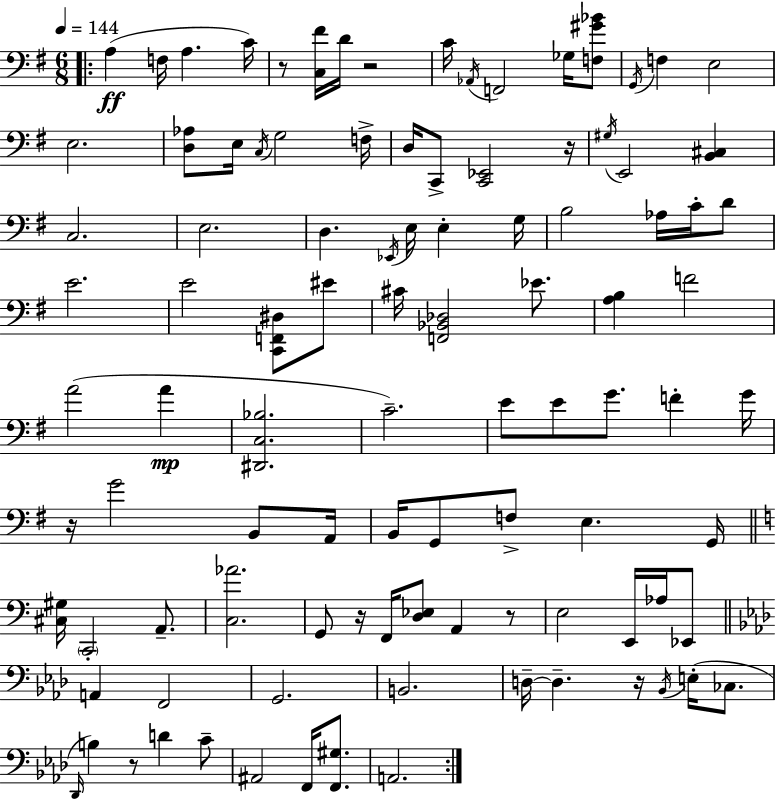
{
  \clef bass
  \numericTimeSignature
  \time 6/8
  \key g \major
  \tempo 4 = 144
  \repeat volta 2 { \bar ".|:" a4(\ff f16 a4. c'16) | r8 <c fis'>16 d'16 r2 | c'16 \acciaccatura { aes,16 } f,2 ges16 <f gis' bes'>8 | \acciaccatura { g,16 } f4 e2 | \break e2. | <d aes>8 e16 \acciaccatura { c16 } g2 f16-> | d16 c,8-> <c, ees,>2 r16 | \acciaccatura { gis16 } e,2 <b, cis>4 | \break c2. | e2. | d4. \acciaccatura { ees,16 } e16 e4-. g16 | b2 aes16 c'16-. d'8 | \break e'2. | e'2 <c, f, dis>8 eis'8 | cis'16 <f, bes, des>2 ees'8. | <a b>4 f'2 | \break a'2( a'4\mp | <dis, c bes>2. | c'2.--) | e'8 e'8 g'8. f'4-. g'16 | \break r16 g'2 b,8 a,16 | b,16 g,8 f8-> e4. g,16 | \bar "||" \break \key c \major <cis gis>16 \parenthesize c,2-. a,8.-- | <c aes'>2. | g,8 r16 f,16 <d ees>8 a,4 r8 | e2 e,16 aes16 ees,8 | \break \bar "||" \break \key aes \major a,4 f,2 | g,2. | b,2. | d16--~ d4.-- r16 \acciaccatura { bes,16 }( e16-. ces8. | \break \grace { des,16 }) b4 r8 d'4 c'8-- | ais,2 f,16 <f, gis>8. | a,2. | }
}